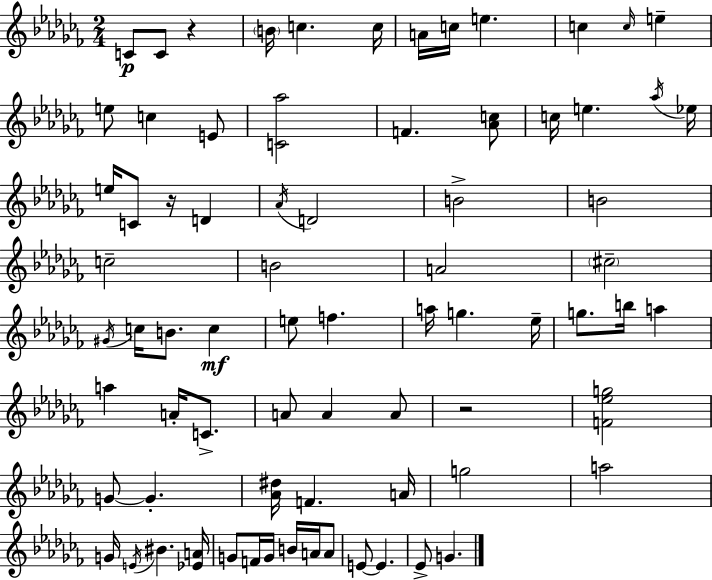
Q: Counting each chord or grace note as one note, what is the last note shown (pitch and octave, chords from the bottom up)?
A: G4